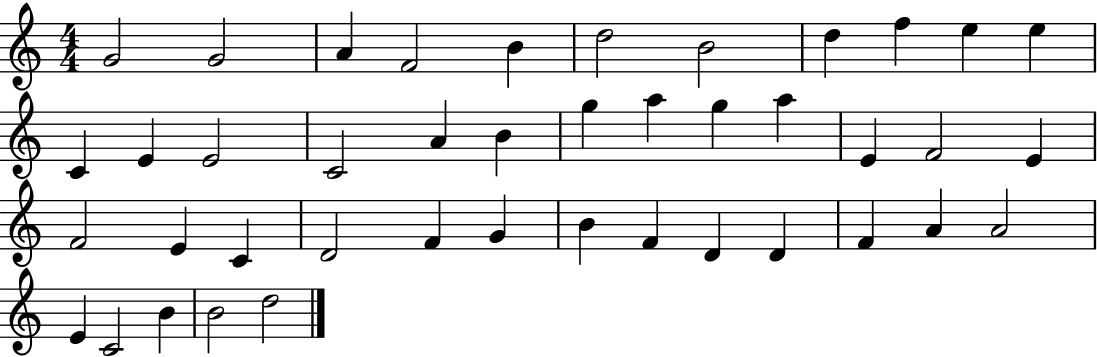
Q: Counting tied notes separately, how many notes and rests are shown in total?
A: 42